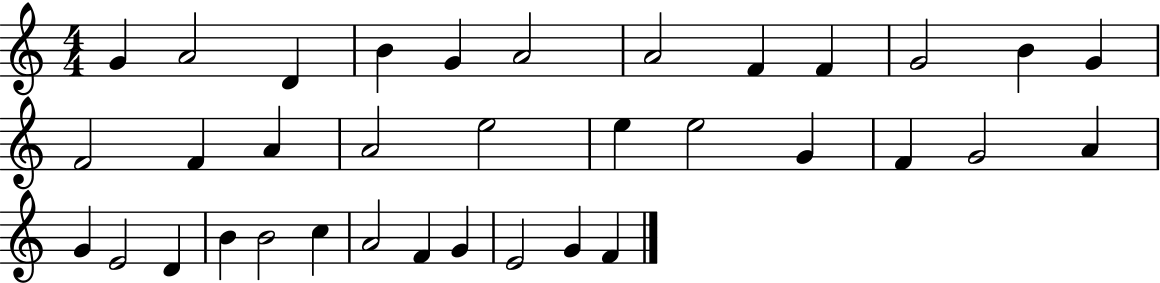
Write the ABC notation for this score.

X:1
T:
M:4/4
L:1/8
K:C
G2 A4 D2 | B2 G2 A4 | A4 F2 F2 | G4 B2 G2 |
F4 F2 A2 | A4 e4 | e2 e4 G2 | F2 G4 A2 |
G2 E4 D2 | B2 B4 c2 | A4 F2 G2 | E4 G2 F2 |]